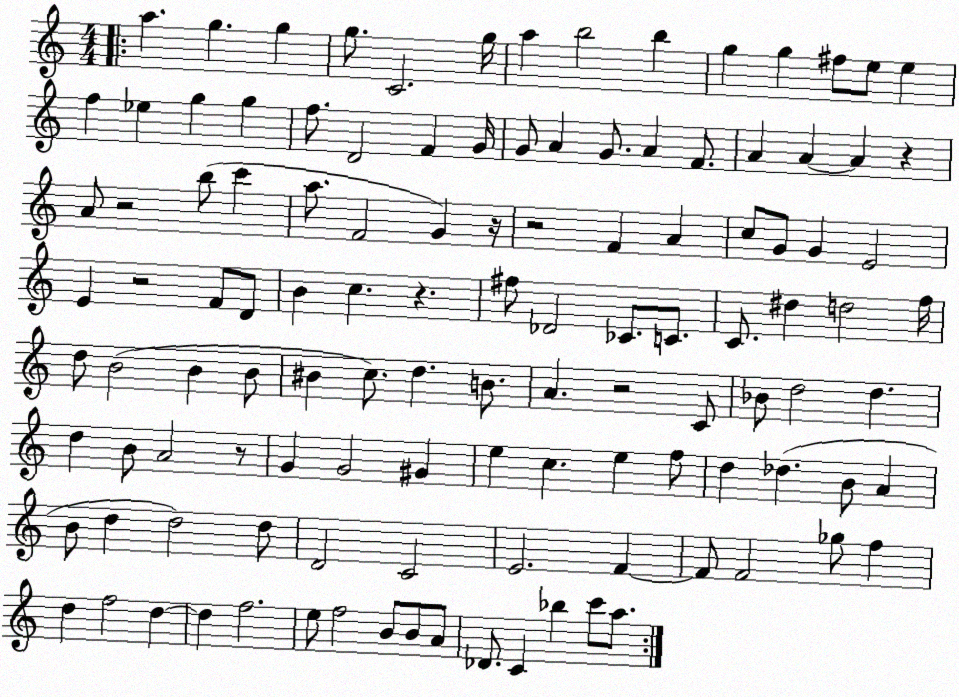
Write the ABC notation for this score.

X:1
T:
M:4/4
L:1/8
K:C
|: a3 g3 g2 | g3/2 C6 g/2 | a2 b4 b2 | g2 g2 ^f e e2 |
f2 _e2 g2 g2 | f3/2 D4 F2 G/2 | G A2 G3/2 A2 F3/2 | A2 A2- A2 z2 |
A z4 (b c'2 | a3/2 F4 G2) z/2 | z4 F2 A2 | c G G2 E4 |
E2 z4 F D | B2 c3 z3 | ^f _D4 _C3/2 =C3/2 | C3/2 ^d2 =d4 f/2 |
d (B4 B2 B | ^B2 c3/2) d3 =B3/2 | A3 z4 C | _B d4 d3 |
d2 B A4 z | G2 G4 ^G2 | e2 c3 e2 f | d2 (_d3 B A2 |
B d2 d4) d | D4 C4 | E6 F2- | F F4 _g f2 |
d2 f4 d2- | d2 f6 | e f4 B B A | _D3/2 C2 _b2 c' a3/2 :|